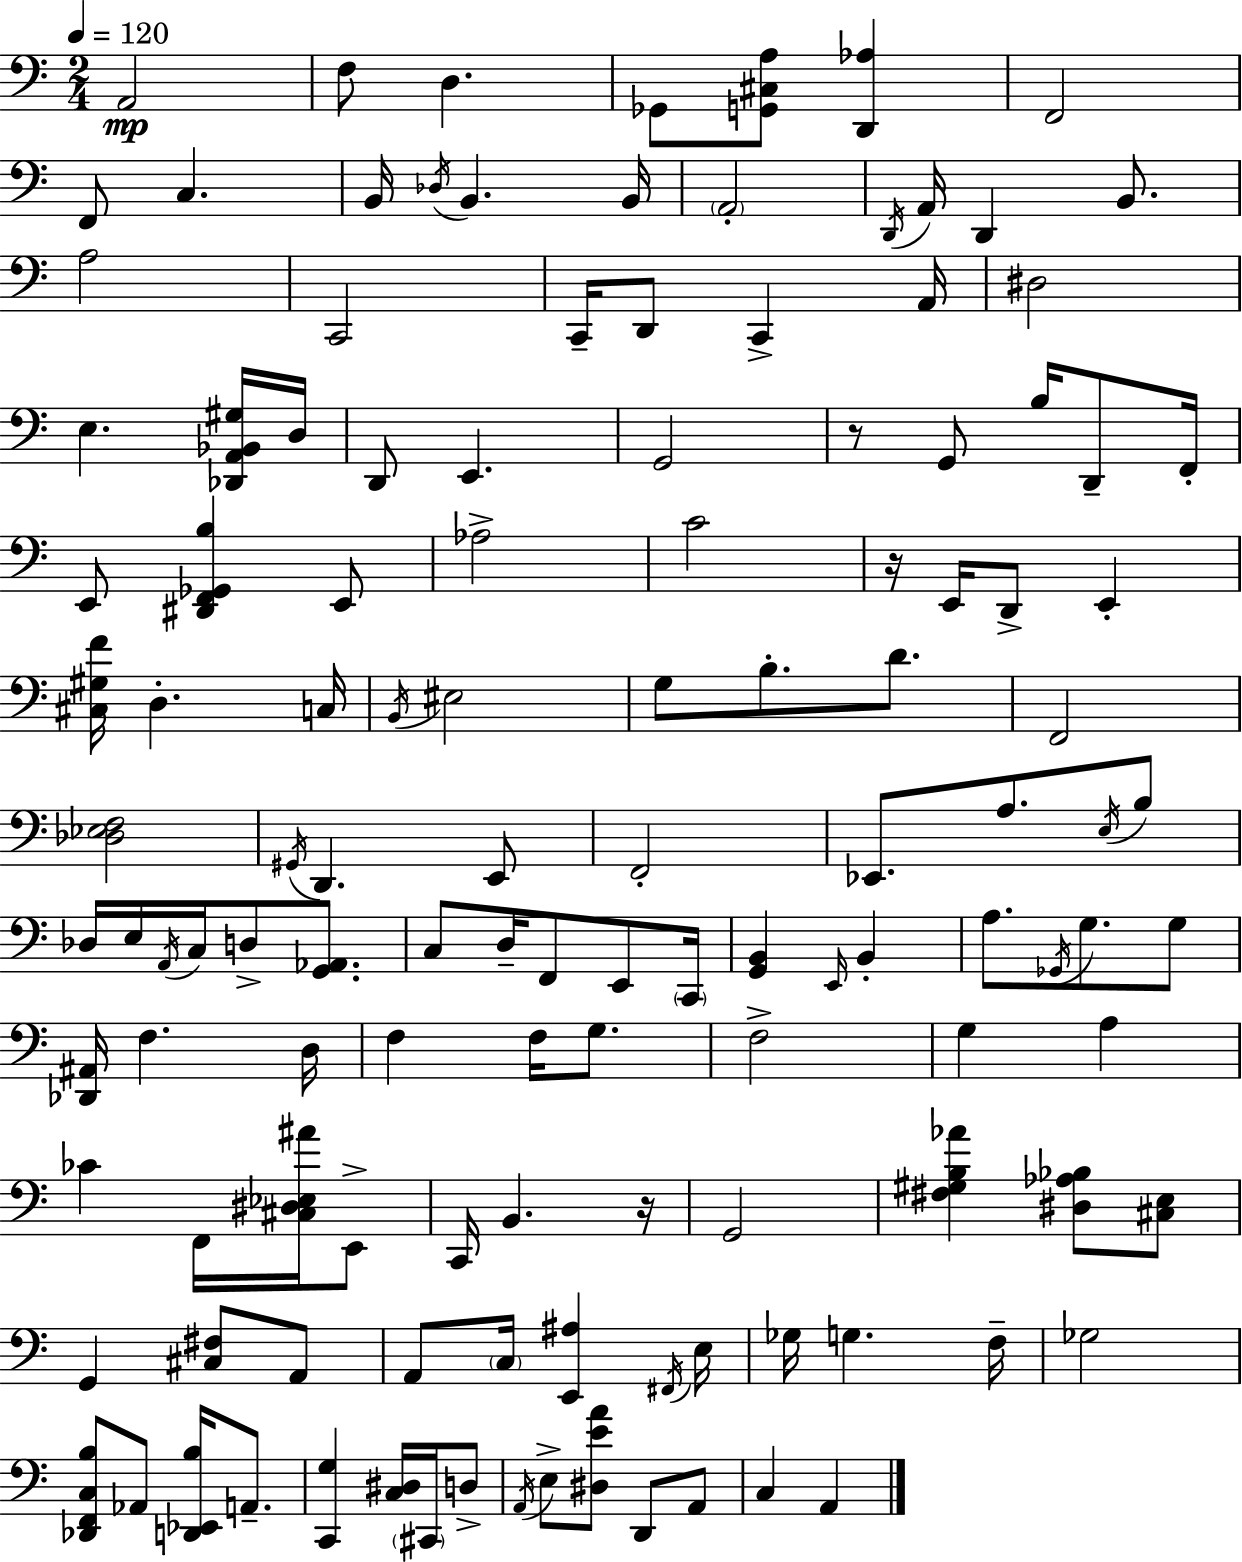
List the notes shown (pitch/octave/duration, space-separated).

A2/h F3/e D3/q. Gb2/e [G2,C#3,A3]/e [D2,Ab3]/q F2/h F2/e C3/q. B2/s {Db3/s} B2/q. B2/s A2/h {D2/s} A2/s D2/q B2/e. A3/h C2/h C2/s D2/e C2/q A2/s D#3/h E3/q. [Db2,A2,Bb2,G#3]/s D3/s D2/e E2/q. G2/h R/e G2/e B3/s D2/e F2/s E2/e [D#2,F2,Gb2,B3]/q E2/e Ab3/h C4/h R/s E2/s D2/e E2/q [C#3,G#3,F4]/s D3/q. C3/s {B2/s} E#3/h G3/e B3/e. D4/e. F2/h [Db3,Eb3,F3]/h {G#2/s} D2/q. E2/e F2/h Eb2/e. A3/e. {E3/s} B3/e Db3/s E3/s {A2/s} C3/s D3/e [G2,Ab2]/e. C3/e D3/s F2/e E2/e C2/s [G2,B2]/q {E2/s} B2/q A3/e. {Gb2/s} G3/e. G3/e [Db2,A#2]/s F3/q. D3/s F3/q F3/s G3/e. F3/h G3/q A3/q Cb4/q F2/s [C#3,D#3,Eb3,A#4]/s E2/e C2/s B2/q. R/s G2/h [F#3,G#3,B3,Ab4]/q [D#3,Ab3,Bb3]/e [C#3,E3]/e G2/q [C#3,F#3]/e A2/e A2/e C3/s [E2,A#3]/q {F#2/s} E3/s Gb3/s G3/q. F3/s Gb3/h [Db2,F2,C3,B3]/e Ab2/e [D2,Eb2,B3]/s A2/e. [C2,G3]/q [C3,D#3]/s C#2/s D3/e {A2/s} E3/e [D#3,E4,A4]/e D2/e A2/e C3/q A2/q